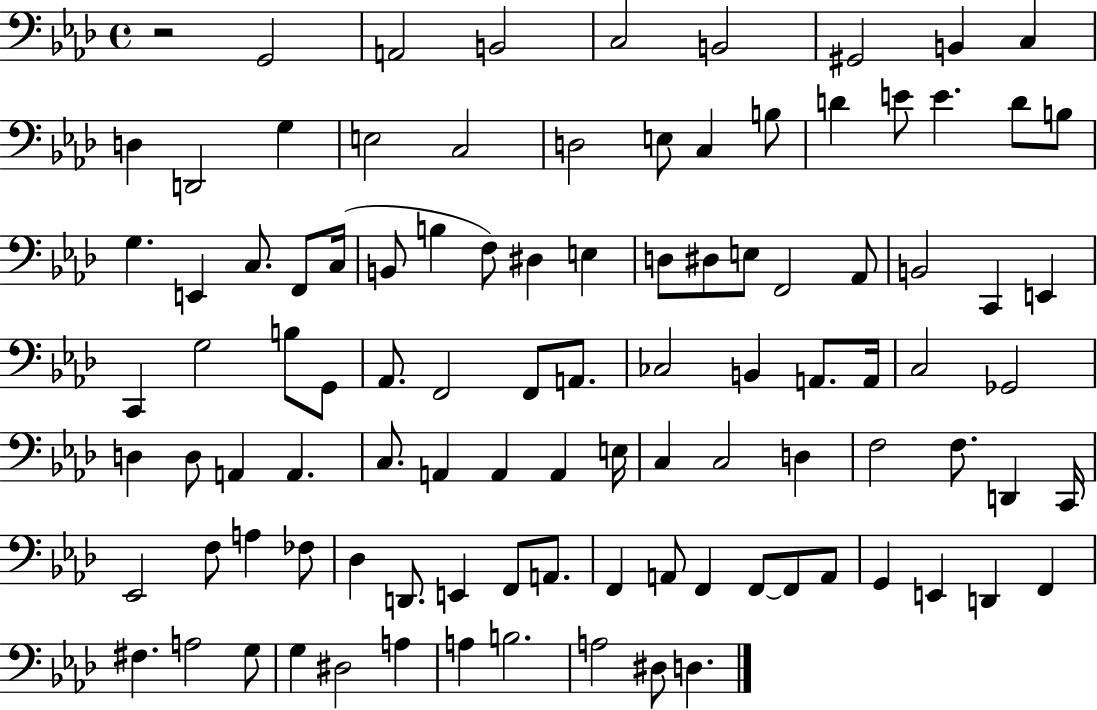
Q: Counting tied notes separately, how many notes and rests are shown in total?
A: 101